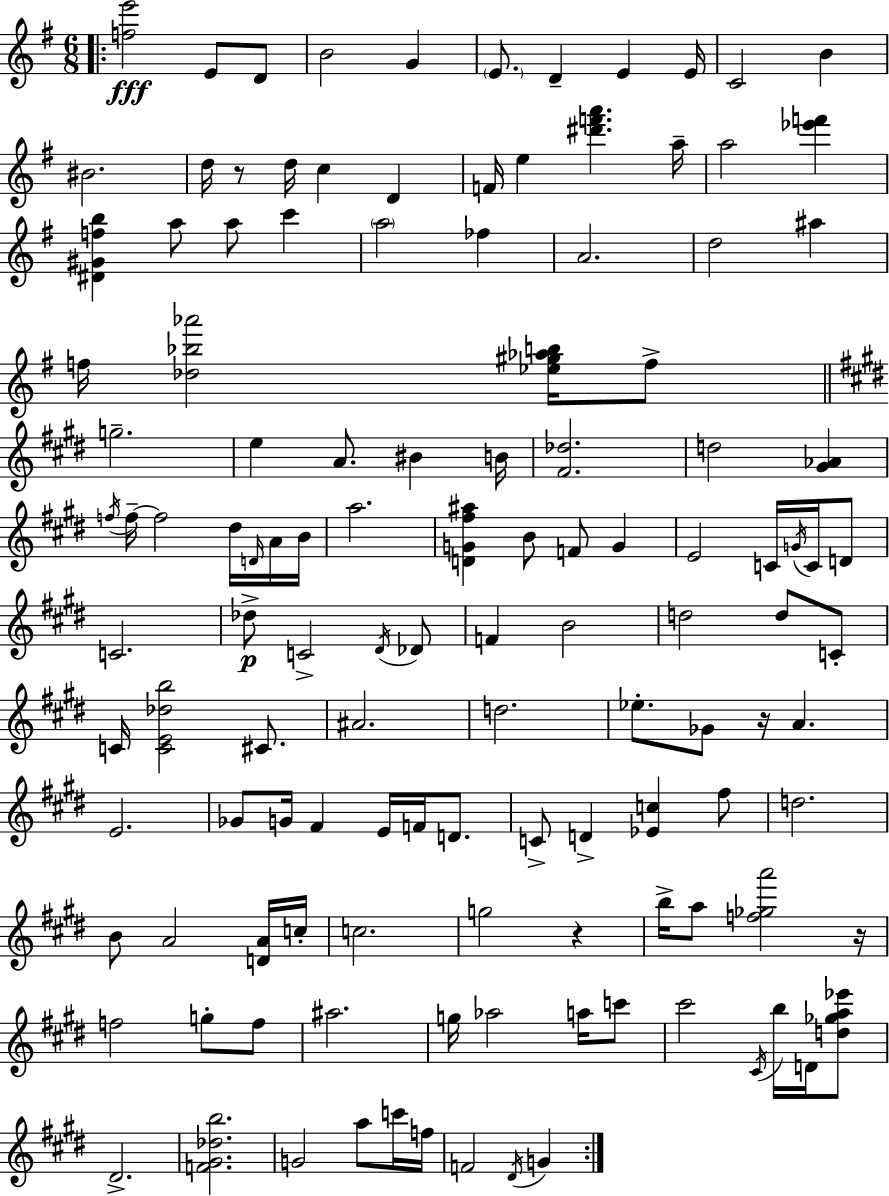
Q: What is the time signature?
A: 6/8